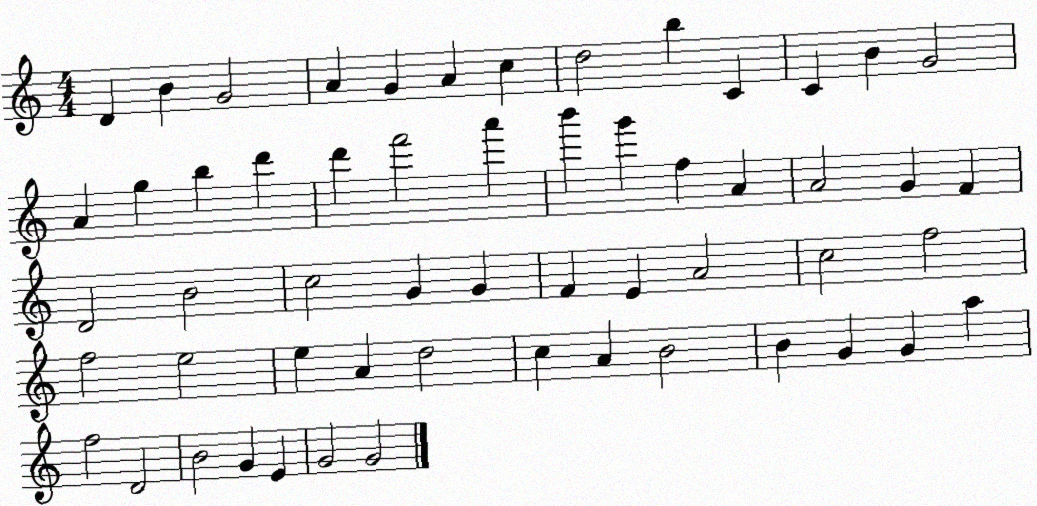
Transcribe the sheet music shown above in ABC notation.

X:1
T:
M:4/4
L:1/8
K:C
D2 B2 G4 | A2 G2 A2 c2 | d4 b2 C2 | C2 B2 G4 |
A2 g2 b2 d'2 | d'2 f'4 a'2 | b'2 g'2 f2 A2 | A4 G2 F2 |
D4 B4 | c4 G2 G2 | F2 E2 A4 | c4 f4 |
f4 e4 | e2 A2 d4 | c2 A2 B4 | B2 G2 G2 a2 |
f4 D4 | B4 G2 E2 | G4 G4 |]